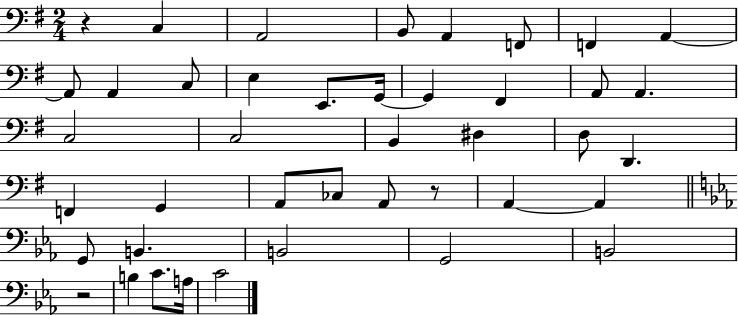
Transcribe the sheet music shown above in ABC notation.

X:1
T:
M:2/4
L:1/8
K:G clef=bass
z2 C,2 | A,,4 | B,, A,,2 =F,, | =F,,2 A,,2- |
A,, A,,2 C, | E,2 E,,3/2 G,,/2- | G,,2 F,,2 | A,, A,,3 |
C,4 | C,4 | B,,2 ^D,2 | D, D,,3 |
=F,,2 G,,2 | A,, _C, A,, z | A,,2- A,,2 ||
K:Eb clef=bass
G,, =B,,3 | =B,,4 | G,,4 | =B,,4 |
z4 | =B,2 C3/2 =A,/2 | C4 |]